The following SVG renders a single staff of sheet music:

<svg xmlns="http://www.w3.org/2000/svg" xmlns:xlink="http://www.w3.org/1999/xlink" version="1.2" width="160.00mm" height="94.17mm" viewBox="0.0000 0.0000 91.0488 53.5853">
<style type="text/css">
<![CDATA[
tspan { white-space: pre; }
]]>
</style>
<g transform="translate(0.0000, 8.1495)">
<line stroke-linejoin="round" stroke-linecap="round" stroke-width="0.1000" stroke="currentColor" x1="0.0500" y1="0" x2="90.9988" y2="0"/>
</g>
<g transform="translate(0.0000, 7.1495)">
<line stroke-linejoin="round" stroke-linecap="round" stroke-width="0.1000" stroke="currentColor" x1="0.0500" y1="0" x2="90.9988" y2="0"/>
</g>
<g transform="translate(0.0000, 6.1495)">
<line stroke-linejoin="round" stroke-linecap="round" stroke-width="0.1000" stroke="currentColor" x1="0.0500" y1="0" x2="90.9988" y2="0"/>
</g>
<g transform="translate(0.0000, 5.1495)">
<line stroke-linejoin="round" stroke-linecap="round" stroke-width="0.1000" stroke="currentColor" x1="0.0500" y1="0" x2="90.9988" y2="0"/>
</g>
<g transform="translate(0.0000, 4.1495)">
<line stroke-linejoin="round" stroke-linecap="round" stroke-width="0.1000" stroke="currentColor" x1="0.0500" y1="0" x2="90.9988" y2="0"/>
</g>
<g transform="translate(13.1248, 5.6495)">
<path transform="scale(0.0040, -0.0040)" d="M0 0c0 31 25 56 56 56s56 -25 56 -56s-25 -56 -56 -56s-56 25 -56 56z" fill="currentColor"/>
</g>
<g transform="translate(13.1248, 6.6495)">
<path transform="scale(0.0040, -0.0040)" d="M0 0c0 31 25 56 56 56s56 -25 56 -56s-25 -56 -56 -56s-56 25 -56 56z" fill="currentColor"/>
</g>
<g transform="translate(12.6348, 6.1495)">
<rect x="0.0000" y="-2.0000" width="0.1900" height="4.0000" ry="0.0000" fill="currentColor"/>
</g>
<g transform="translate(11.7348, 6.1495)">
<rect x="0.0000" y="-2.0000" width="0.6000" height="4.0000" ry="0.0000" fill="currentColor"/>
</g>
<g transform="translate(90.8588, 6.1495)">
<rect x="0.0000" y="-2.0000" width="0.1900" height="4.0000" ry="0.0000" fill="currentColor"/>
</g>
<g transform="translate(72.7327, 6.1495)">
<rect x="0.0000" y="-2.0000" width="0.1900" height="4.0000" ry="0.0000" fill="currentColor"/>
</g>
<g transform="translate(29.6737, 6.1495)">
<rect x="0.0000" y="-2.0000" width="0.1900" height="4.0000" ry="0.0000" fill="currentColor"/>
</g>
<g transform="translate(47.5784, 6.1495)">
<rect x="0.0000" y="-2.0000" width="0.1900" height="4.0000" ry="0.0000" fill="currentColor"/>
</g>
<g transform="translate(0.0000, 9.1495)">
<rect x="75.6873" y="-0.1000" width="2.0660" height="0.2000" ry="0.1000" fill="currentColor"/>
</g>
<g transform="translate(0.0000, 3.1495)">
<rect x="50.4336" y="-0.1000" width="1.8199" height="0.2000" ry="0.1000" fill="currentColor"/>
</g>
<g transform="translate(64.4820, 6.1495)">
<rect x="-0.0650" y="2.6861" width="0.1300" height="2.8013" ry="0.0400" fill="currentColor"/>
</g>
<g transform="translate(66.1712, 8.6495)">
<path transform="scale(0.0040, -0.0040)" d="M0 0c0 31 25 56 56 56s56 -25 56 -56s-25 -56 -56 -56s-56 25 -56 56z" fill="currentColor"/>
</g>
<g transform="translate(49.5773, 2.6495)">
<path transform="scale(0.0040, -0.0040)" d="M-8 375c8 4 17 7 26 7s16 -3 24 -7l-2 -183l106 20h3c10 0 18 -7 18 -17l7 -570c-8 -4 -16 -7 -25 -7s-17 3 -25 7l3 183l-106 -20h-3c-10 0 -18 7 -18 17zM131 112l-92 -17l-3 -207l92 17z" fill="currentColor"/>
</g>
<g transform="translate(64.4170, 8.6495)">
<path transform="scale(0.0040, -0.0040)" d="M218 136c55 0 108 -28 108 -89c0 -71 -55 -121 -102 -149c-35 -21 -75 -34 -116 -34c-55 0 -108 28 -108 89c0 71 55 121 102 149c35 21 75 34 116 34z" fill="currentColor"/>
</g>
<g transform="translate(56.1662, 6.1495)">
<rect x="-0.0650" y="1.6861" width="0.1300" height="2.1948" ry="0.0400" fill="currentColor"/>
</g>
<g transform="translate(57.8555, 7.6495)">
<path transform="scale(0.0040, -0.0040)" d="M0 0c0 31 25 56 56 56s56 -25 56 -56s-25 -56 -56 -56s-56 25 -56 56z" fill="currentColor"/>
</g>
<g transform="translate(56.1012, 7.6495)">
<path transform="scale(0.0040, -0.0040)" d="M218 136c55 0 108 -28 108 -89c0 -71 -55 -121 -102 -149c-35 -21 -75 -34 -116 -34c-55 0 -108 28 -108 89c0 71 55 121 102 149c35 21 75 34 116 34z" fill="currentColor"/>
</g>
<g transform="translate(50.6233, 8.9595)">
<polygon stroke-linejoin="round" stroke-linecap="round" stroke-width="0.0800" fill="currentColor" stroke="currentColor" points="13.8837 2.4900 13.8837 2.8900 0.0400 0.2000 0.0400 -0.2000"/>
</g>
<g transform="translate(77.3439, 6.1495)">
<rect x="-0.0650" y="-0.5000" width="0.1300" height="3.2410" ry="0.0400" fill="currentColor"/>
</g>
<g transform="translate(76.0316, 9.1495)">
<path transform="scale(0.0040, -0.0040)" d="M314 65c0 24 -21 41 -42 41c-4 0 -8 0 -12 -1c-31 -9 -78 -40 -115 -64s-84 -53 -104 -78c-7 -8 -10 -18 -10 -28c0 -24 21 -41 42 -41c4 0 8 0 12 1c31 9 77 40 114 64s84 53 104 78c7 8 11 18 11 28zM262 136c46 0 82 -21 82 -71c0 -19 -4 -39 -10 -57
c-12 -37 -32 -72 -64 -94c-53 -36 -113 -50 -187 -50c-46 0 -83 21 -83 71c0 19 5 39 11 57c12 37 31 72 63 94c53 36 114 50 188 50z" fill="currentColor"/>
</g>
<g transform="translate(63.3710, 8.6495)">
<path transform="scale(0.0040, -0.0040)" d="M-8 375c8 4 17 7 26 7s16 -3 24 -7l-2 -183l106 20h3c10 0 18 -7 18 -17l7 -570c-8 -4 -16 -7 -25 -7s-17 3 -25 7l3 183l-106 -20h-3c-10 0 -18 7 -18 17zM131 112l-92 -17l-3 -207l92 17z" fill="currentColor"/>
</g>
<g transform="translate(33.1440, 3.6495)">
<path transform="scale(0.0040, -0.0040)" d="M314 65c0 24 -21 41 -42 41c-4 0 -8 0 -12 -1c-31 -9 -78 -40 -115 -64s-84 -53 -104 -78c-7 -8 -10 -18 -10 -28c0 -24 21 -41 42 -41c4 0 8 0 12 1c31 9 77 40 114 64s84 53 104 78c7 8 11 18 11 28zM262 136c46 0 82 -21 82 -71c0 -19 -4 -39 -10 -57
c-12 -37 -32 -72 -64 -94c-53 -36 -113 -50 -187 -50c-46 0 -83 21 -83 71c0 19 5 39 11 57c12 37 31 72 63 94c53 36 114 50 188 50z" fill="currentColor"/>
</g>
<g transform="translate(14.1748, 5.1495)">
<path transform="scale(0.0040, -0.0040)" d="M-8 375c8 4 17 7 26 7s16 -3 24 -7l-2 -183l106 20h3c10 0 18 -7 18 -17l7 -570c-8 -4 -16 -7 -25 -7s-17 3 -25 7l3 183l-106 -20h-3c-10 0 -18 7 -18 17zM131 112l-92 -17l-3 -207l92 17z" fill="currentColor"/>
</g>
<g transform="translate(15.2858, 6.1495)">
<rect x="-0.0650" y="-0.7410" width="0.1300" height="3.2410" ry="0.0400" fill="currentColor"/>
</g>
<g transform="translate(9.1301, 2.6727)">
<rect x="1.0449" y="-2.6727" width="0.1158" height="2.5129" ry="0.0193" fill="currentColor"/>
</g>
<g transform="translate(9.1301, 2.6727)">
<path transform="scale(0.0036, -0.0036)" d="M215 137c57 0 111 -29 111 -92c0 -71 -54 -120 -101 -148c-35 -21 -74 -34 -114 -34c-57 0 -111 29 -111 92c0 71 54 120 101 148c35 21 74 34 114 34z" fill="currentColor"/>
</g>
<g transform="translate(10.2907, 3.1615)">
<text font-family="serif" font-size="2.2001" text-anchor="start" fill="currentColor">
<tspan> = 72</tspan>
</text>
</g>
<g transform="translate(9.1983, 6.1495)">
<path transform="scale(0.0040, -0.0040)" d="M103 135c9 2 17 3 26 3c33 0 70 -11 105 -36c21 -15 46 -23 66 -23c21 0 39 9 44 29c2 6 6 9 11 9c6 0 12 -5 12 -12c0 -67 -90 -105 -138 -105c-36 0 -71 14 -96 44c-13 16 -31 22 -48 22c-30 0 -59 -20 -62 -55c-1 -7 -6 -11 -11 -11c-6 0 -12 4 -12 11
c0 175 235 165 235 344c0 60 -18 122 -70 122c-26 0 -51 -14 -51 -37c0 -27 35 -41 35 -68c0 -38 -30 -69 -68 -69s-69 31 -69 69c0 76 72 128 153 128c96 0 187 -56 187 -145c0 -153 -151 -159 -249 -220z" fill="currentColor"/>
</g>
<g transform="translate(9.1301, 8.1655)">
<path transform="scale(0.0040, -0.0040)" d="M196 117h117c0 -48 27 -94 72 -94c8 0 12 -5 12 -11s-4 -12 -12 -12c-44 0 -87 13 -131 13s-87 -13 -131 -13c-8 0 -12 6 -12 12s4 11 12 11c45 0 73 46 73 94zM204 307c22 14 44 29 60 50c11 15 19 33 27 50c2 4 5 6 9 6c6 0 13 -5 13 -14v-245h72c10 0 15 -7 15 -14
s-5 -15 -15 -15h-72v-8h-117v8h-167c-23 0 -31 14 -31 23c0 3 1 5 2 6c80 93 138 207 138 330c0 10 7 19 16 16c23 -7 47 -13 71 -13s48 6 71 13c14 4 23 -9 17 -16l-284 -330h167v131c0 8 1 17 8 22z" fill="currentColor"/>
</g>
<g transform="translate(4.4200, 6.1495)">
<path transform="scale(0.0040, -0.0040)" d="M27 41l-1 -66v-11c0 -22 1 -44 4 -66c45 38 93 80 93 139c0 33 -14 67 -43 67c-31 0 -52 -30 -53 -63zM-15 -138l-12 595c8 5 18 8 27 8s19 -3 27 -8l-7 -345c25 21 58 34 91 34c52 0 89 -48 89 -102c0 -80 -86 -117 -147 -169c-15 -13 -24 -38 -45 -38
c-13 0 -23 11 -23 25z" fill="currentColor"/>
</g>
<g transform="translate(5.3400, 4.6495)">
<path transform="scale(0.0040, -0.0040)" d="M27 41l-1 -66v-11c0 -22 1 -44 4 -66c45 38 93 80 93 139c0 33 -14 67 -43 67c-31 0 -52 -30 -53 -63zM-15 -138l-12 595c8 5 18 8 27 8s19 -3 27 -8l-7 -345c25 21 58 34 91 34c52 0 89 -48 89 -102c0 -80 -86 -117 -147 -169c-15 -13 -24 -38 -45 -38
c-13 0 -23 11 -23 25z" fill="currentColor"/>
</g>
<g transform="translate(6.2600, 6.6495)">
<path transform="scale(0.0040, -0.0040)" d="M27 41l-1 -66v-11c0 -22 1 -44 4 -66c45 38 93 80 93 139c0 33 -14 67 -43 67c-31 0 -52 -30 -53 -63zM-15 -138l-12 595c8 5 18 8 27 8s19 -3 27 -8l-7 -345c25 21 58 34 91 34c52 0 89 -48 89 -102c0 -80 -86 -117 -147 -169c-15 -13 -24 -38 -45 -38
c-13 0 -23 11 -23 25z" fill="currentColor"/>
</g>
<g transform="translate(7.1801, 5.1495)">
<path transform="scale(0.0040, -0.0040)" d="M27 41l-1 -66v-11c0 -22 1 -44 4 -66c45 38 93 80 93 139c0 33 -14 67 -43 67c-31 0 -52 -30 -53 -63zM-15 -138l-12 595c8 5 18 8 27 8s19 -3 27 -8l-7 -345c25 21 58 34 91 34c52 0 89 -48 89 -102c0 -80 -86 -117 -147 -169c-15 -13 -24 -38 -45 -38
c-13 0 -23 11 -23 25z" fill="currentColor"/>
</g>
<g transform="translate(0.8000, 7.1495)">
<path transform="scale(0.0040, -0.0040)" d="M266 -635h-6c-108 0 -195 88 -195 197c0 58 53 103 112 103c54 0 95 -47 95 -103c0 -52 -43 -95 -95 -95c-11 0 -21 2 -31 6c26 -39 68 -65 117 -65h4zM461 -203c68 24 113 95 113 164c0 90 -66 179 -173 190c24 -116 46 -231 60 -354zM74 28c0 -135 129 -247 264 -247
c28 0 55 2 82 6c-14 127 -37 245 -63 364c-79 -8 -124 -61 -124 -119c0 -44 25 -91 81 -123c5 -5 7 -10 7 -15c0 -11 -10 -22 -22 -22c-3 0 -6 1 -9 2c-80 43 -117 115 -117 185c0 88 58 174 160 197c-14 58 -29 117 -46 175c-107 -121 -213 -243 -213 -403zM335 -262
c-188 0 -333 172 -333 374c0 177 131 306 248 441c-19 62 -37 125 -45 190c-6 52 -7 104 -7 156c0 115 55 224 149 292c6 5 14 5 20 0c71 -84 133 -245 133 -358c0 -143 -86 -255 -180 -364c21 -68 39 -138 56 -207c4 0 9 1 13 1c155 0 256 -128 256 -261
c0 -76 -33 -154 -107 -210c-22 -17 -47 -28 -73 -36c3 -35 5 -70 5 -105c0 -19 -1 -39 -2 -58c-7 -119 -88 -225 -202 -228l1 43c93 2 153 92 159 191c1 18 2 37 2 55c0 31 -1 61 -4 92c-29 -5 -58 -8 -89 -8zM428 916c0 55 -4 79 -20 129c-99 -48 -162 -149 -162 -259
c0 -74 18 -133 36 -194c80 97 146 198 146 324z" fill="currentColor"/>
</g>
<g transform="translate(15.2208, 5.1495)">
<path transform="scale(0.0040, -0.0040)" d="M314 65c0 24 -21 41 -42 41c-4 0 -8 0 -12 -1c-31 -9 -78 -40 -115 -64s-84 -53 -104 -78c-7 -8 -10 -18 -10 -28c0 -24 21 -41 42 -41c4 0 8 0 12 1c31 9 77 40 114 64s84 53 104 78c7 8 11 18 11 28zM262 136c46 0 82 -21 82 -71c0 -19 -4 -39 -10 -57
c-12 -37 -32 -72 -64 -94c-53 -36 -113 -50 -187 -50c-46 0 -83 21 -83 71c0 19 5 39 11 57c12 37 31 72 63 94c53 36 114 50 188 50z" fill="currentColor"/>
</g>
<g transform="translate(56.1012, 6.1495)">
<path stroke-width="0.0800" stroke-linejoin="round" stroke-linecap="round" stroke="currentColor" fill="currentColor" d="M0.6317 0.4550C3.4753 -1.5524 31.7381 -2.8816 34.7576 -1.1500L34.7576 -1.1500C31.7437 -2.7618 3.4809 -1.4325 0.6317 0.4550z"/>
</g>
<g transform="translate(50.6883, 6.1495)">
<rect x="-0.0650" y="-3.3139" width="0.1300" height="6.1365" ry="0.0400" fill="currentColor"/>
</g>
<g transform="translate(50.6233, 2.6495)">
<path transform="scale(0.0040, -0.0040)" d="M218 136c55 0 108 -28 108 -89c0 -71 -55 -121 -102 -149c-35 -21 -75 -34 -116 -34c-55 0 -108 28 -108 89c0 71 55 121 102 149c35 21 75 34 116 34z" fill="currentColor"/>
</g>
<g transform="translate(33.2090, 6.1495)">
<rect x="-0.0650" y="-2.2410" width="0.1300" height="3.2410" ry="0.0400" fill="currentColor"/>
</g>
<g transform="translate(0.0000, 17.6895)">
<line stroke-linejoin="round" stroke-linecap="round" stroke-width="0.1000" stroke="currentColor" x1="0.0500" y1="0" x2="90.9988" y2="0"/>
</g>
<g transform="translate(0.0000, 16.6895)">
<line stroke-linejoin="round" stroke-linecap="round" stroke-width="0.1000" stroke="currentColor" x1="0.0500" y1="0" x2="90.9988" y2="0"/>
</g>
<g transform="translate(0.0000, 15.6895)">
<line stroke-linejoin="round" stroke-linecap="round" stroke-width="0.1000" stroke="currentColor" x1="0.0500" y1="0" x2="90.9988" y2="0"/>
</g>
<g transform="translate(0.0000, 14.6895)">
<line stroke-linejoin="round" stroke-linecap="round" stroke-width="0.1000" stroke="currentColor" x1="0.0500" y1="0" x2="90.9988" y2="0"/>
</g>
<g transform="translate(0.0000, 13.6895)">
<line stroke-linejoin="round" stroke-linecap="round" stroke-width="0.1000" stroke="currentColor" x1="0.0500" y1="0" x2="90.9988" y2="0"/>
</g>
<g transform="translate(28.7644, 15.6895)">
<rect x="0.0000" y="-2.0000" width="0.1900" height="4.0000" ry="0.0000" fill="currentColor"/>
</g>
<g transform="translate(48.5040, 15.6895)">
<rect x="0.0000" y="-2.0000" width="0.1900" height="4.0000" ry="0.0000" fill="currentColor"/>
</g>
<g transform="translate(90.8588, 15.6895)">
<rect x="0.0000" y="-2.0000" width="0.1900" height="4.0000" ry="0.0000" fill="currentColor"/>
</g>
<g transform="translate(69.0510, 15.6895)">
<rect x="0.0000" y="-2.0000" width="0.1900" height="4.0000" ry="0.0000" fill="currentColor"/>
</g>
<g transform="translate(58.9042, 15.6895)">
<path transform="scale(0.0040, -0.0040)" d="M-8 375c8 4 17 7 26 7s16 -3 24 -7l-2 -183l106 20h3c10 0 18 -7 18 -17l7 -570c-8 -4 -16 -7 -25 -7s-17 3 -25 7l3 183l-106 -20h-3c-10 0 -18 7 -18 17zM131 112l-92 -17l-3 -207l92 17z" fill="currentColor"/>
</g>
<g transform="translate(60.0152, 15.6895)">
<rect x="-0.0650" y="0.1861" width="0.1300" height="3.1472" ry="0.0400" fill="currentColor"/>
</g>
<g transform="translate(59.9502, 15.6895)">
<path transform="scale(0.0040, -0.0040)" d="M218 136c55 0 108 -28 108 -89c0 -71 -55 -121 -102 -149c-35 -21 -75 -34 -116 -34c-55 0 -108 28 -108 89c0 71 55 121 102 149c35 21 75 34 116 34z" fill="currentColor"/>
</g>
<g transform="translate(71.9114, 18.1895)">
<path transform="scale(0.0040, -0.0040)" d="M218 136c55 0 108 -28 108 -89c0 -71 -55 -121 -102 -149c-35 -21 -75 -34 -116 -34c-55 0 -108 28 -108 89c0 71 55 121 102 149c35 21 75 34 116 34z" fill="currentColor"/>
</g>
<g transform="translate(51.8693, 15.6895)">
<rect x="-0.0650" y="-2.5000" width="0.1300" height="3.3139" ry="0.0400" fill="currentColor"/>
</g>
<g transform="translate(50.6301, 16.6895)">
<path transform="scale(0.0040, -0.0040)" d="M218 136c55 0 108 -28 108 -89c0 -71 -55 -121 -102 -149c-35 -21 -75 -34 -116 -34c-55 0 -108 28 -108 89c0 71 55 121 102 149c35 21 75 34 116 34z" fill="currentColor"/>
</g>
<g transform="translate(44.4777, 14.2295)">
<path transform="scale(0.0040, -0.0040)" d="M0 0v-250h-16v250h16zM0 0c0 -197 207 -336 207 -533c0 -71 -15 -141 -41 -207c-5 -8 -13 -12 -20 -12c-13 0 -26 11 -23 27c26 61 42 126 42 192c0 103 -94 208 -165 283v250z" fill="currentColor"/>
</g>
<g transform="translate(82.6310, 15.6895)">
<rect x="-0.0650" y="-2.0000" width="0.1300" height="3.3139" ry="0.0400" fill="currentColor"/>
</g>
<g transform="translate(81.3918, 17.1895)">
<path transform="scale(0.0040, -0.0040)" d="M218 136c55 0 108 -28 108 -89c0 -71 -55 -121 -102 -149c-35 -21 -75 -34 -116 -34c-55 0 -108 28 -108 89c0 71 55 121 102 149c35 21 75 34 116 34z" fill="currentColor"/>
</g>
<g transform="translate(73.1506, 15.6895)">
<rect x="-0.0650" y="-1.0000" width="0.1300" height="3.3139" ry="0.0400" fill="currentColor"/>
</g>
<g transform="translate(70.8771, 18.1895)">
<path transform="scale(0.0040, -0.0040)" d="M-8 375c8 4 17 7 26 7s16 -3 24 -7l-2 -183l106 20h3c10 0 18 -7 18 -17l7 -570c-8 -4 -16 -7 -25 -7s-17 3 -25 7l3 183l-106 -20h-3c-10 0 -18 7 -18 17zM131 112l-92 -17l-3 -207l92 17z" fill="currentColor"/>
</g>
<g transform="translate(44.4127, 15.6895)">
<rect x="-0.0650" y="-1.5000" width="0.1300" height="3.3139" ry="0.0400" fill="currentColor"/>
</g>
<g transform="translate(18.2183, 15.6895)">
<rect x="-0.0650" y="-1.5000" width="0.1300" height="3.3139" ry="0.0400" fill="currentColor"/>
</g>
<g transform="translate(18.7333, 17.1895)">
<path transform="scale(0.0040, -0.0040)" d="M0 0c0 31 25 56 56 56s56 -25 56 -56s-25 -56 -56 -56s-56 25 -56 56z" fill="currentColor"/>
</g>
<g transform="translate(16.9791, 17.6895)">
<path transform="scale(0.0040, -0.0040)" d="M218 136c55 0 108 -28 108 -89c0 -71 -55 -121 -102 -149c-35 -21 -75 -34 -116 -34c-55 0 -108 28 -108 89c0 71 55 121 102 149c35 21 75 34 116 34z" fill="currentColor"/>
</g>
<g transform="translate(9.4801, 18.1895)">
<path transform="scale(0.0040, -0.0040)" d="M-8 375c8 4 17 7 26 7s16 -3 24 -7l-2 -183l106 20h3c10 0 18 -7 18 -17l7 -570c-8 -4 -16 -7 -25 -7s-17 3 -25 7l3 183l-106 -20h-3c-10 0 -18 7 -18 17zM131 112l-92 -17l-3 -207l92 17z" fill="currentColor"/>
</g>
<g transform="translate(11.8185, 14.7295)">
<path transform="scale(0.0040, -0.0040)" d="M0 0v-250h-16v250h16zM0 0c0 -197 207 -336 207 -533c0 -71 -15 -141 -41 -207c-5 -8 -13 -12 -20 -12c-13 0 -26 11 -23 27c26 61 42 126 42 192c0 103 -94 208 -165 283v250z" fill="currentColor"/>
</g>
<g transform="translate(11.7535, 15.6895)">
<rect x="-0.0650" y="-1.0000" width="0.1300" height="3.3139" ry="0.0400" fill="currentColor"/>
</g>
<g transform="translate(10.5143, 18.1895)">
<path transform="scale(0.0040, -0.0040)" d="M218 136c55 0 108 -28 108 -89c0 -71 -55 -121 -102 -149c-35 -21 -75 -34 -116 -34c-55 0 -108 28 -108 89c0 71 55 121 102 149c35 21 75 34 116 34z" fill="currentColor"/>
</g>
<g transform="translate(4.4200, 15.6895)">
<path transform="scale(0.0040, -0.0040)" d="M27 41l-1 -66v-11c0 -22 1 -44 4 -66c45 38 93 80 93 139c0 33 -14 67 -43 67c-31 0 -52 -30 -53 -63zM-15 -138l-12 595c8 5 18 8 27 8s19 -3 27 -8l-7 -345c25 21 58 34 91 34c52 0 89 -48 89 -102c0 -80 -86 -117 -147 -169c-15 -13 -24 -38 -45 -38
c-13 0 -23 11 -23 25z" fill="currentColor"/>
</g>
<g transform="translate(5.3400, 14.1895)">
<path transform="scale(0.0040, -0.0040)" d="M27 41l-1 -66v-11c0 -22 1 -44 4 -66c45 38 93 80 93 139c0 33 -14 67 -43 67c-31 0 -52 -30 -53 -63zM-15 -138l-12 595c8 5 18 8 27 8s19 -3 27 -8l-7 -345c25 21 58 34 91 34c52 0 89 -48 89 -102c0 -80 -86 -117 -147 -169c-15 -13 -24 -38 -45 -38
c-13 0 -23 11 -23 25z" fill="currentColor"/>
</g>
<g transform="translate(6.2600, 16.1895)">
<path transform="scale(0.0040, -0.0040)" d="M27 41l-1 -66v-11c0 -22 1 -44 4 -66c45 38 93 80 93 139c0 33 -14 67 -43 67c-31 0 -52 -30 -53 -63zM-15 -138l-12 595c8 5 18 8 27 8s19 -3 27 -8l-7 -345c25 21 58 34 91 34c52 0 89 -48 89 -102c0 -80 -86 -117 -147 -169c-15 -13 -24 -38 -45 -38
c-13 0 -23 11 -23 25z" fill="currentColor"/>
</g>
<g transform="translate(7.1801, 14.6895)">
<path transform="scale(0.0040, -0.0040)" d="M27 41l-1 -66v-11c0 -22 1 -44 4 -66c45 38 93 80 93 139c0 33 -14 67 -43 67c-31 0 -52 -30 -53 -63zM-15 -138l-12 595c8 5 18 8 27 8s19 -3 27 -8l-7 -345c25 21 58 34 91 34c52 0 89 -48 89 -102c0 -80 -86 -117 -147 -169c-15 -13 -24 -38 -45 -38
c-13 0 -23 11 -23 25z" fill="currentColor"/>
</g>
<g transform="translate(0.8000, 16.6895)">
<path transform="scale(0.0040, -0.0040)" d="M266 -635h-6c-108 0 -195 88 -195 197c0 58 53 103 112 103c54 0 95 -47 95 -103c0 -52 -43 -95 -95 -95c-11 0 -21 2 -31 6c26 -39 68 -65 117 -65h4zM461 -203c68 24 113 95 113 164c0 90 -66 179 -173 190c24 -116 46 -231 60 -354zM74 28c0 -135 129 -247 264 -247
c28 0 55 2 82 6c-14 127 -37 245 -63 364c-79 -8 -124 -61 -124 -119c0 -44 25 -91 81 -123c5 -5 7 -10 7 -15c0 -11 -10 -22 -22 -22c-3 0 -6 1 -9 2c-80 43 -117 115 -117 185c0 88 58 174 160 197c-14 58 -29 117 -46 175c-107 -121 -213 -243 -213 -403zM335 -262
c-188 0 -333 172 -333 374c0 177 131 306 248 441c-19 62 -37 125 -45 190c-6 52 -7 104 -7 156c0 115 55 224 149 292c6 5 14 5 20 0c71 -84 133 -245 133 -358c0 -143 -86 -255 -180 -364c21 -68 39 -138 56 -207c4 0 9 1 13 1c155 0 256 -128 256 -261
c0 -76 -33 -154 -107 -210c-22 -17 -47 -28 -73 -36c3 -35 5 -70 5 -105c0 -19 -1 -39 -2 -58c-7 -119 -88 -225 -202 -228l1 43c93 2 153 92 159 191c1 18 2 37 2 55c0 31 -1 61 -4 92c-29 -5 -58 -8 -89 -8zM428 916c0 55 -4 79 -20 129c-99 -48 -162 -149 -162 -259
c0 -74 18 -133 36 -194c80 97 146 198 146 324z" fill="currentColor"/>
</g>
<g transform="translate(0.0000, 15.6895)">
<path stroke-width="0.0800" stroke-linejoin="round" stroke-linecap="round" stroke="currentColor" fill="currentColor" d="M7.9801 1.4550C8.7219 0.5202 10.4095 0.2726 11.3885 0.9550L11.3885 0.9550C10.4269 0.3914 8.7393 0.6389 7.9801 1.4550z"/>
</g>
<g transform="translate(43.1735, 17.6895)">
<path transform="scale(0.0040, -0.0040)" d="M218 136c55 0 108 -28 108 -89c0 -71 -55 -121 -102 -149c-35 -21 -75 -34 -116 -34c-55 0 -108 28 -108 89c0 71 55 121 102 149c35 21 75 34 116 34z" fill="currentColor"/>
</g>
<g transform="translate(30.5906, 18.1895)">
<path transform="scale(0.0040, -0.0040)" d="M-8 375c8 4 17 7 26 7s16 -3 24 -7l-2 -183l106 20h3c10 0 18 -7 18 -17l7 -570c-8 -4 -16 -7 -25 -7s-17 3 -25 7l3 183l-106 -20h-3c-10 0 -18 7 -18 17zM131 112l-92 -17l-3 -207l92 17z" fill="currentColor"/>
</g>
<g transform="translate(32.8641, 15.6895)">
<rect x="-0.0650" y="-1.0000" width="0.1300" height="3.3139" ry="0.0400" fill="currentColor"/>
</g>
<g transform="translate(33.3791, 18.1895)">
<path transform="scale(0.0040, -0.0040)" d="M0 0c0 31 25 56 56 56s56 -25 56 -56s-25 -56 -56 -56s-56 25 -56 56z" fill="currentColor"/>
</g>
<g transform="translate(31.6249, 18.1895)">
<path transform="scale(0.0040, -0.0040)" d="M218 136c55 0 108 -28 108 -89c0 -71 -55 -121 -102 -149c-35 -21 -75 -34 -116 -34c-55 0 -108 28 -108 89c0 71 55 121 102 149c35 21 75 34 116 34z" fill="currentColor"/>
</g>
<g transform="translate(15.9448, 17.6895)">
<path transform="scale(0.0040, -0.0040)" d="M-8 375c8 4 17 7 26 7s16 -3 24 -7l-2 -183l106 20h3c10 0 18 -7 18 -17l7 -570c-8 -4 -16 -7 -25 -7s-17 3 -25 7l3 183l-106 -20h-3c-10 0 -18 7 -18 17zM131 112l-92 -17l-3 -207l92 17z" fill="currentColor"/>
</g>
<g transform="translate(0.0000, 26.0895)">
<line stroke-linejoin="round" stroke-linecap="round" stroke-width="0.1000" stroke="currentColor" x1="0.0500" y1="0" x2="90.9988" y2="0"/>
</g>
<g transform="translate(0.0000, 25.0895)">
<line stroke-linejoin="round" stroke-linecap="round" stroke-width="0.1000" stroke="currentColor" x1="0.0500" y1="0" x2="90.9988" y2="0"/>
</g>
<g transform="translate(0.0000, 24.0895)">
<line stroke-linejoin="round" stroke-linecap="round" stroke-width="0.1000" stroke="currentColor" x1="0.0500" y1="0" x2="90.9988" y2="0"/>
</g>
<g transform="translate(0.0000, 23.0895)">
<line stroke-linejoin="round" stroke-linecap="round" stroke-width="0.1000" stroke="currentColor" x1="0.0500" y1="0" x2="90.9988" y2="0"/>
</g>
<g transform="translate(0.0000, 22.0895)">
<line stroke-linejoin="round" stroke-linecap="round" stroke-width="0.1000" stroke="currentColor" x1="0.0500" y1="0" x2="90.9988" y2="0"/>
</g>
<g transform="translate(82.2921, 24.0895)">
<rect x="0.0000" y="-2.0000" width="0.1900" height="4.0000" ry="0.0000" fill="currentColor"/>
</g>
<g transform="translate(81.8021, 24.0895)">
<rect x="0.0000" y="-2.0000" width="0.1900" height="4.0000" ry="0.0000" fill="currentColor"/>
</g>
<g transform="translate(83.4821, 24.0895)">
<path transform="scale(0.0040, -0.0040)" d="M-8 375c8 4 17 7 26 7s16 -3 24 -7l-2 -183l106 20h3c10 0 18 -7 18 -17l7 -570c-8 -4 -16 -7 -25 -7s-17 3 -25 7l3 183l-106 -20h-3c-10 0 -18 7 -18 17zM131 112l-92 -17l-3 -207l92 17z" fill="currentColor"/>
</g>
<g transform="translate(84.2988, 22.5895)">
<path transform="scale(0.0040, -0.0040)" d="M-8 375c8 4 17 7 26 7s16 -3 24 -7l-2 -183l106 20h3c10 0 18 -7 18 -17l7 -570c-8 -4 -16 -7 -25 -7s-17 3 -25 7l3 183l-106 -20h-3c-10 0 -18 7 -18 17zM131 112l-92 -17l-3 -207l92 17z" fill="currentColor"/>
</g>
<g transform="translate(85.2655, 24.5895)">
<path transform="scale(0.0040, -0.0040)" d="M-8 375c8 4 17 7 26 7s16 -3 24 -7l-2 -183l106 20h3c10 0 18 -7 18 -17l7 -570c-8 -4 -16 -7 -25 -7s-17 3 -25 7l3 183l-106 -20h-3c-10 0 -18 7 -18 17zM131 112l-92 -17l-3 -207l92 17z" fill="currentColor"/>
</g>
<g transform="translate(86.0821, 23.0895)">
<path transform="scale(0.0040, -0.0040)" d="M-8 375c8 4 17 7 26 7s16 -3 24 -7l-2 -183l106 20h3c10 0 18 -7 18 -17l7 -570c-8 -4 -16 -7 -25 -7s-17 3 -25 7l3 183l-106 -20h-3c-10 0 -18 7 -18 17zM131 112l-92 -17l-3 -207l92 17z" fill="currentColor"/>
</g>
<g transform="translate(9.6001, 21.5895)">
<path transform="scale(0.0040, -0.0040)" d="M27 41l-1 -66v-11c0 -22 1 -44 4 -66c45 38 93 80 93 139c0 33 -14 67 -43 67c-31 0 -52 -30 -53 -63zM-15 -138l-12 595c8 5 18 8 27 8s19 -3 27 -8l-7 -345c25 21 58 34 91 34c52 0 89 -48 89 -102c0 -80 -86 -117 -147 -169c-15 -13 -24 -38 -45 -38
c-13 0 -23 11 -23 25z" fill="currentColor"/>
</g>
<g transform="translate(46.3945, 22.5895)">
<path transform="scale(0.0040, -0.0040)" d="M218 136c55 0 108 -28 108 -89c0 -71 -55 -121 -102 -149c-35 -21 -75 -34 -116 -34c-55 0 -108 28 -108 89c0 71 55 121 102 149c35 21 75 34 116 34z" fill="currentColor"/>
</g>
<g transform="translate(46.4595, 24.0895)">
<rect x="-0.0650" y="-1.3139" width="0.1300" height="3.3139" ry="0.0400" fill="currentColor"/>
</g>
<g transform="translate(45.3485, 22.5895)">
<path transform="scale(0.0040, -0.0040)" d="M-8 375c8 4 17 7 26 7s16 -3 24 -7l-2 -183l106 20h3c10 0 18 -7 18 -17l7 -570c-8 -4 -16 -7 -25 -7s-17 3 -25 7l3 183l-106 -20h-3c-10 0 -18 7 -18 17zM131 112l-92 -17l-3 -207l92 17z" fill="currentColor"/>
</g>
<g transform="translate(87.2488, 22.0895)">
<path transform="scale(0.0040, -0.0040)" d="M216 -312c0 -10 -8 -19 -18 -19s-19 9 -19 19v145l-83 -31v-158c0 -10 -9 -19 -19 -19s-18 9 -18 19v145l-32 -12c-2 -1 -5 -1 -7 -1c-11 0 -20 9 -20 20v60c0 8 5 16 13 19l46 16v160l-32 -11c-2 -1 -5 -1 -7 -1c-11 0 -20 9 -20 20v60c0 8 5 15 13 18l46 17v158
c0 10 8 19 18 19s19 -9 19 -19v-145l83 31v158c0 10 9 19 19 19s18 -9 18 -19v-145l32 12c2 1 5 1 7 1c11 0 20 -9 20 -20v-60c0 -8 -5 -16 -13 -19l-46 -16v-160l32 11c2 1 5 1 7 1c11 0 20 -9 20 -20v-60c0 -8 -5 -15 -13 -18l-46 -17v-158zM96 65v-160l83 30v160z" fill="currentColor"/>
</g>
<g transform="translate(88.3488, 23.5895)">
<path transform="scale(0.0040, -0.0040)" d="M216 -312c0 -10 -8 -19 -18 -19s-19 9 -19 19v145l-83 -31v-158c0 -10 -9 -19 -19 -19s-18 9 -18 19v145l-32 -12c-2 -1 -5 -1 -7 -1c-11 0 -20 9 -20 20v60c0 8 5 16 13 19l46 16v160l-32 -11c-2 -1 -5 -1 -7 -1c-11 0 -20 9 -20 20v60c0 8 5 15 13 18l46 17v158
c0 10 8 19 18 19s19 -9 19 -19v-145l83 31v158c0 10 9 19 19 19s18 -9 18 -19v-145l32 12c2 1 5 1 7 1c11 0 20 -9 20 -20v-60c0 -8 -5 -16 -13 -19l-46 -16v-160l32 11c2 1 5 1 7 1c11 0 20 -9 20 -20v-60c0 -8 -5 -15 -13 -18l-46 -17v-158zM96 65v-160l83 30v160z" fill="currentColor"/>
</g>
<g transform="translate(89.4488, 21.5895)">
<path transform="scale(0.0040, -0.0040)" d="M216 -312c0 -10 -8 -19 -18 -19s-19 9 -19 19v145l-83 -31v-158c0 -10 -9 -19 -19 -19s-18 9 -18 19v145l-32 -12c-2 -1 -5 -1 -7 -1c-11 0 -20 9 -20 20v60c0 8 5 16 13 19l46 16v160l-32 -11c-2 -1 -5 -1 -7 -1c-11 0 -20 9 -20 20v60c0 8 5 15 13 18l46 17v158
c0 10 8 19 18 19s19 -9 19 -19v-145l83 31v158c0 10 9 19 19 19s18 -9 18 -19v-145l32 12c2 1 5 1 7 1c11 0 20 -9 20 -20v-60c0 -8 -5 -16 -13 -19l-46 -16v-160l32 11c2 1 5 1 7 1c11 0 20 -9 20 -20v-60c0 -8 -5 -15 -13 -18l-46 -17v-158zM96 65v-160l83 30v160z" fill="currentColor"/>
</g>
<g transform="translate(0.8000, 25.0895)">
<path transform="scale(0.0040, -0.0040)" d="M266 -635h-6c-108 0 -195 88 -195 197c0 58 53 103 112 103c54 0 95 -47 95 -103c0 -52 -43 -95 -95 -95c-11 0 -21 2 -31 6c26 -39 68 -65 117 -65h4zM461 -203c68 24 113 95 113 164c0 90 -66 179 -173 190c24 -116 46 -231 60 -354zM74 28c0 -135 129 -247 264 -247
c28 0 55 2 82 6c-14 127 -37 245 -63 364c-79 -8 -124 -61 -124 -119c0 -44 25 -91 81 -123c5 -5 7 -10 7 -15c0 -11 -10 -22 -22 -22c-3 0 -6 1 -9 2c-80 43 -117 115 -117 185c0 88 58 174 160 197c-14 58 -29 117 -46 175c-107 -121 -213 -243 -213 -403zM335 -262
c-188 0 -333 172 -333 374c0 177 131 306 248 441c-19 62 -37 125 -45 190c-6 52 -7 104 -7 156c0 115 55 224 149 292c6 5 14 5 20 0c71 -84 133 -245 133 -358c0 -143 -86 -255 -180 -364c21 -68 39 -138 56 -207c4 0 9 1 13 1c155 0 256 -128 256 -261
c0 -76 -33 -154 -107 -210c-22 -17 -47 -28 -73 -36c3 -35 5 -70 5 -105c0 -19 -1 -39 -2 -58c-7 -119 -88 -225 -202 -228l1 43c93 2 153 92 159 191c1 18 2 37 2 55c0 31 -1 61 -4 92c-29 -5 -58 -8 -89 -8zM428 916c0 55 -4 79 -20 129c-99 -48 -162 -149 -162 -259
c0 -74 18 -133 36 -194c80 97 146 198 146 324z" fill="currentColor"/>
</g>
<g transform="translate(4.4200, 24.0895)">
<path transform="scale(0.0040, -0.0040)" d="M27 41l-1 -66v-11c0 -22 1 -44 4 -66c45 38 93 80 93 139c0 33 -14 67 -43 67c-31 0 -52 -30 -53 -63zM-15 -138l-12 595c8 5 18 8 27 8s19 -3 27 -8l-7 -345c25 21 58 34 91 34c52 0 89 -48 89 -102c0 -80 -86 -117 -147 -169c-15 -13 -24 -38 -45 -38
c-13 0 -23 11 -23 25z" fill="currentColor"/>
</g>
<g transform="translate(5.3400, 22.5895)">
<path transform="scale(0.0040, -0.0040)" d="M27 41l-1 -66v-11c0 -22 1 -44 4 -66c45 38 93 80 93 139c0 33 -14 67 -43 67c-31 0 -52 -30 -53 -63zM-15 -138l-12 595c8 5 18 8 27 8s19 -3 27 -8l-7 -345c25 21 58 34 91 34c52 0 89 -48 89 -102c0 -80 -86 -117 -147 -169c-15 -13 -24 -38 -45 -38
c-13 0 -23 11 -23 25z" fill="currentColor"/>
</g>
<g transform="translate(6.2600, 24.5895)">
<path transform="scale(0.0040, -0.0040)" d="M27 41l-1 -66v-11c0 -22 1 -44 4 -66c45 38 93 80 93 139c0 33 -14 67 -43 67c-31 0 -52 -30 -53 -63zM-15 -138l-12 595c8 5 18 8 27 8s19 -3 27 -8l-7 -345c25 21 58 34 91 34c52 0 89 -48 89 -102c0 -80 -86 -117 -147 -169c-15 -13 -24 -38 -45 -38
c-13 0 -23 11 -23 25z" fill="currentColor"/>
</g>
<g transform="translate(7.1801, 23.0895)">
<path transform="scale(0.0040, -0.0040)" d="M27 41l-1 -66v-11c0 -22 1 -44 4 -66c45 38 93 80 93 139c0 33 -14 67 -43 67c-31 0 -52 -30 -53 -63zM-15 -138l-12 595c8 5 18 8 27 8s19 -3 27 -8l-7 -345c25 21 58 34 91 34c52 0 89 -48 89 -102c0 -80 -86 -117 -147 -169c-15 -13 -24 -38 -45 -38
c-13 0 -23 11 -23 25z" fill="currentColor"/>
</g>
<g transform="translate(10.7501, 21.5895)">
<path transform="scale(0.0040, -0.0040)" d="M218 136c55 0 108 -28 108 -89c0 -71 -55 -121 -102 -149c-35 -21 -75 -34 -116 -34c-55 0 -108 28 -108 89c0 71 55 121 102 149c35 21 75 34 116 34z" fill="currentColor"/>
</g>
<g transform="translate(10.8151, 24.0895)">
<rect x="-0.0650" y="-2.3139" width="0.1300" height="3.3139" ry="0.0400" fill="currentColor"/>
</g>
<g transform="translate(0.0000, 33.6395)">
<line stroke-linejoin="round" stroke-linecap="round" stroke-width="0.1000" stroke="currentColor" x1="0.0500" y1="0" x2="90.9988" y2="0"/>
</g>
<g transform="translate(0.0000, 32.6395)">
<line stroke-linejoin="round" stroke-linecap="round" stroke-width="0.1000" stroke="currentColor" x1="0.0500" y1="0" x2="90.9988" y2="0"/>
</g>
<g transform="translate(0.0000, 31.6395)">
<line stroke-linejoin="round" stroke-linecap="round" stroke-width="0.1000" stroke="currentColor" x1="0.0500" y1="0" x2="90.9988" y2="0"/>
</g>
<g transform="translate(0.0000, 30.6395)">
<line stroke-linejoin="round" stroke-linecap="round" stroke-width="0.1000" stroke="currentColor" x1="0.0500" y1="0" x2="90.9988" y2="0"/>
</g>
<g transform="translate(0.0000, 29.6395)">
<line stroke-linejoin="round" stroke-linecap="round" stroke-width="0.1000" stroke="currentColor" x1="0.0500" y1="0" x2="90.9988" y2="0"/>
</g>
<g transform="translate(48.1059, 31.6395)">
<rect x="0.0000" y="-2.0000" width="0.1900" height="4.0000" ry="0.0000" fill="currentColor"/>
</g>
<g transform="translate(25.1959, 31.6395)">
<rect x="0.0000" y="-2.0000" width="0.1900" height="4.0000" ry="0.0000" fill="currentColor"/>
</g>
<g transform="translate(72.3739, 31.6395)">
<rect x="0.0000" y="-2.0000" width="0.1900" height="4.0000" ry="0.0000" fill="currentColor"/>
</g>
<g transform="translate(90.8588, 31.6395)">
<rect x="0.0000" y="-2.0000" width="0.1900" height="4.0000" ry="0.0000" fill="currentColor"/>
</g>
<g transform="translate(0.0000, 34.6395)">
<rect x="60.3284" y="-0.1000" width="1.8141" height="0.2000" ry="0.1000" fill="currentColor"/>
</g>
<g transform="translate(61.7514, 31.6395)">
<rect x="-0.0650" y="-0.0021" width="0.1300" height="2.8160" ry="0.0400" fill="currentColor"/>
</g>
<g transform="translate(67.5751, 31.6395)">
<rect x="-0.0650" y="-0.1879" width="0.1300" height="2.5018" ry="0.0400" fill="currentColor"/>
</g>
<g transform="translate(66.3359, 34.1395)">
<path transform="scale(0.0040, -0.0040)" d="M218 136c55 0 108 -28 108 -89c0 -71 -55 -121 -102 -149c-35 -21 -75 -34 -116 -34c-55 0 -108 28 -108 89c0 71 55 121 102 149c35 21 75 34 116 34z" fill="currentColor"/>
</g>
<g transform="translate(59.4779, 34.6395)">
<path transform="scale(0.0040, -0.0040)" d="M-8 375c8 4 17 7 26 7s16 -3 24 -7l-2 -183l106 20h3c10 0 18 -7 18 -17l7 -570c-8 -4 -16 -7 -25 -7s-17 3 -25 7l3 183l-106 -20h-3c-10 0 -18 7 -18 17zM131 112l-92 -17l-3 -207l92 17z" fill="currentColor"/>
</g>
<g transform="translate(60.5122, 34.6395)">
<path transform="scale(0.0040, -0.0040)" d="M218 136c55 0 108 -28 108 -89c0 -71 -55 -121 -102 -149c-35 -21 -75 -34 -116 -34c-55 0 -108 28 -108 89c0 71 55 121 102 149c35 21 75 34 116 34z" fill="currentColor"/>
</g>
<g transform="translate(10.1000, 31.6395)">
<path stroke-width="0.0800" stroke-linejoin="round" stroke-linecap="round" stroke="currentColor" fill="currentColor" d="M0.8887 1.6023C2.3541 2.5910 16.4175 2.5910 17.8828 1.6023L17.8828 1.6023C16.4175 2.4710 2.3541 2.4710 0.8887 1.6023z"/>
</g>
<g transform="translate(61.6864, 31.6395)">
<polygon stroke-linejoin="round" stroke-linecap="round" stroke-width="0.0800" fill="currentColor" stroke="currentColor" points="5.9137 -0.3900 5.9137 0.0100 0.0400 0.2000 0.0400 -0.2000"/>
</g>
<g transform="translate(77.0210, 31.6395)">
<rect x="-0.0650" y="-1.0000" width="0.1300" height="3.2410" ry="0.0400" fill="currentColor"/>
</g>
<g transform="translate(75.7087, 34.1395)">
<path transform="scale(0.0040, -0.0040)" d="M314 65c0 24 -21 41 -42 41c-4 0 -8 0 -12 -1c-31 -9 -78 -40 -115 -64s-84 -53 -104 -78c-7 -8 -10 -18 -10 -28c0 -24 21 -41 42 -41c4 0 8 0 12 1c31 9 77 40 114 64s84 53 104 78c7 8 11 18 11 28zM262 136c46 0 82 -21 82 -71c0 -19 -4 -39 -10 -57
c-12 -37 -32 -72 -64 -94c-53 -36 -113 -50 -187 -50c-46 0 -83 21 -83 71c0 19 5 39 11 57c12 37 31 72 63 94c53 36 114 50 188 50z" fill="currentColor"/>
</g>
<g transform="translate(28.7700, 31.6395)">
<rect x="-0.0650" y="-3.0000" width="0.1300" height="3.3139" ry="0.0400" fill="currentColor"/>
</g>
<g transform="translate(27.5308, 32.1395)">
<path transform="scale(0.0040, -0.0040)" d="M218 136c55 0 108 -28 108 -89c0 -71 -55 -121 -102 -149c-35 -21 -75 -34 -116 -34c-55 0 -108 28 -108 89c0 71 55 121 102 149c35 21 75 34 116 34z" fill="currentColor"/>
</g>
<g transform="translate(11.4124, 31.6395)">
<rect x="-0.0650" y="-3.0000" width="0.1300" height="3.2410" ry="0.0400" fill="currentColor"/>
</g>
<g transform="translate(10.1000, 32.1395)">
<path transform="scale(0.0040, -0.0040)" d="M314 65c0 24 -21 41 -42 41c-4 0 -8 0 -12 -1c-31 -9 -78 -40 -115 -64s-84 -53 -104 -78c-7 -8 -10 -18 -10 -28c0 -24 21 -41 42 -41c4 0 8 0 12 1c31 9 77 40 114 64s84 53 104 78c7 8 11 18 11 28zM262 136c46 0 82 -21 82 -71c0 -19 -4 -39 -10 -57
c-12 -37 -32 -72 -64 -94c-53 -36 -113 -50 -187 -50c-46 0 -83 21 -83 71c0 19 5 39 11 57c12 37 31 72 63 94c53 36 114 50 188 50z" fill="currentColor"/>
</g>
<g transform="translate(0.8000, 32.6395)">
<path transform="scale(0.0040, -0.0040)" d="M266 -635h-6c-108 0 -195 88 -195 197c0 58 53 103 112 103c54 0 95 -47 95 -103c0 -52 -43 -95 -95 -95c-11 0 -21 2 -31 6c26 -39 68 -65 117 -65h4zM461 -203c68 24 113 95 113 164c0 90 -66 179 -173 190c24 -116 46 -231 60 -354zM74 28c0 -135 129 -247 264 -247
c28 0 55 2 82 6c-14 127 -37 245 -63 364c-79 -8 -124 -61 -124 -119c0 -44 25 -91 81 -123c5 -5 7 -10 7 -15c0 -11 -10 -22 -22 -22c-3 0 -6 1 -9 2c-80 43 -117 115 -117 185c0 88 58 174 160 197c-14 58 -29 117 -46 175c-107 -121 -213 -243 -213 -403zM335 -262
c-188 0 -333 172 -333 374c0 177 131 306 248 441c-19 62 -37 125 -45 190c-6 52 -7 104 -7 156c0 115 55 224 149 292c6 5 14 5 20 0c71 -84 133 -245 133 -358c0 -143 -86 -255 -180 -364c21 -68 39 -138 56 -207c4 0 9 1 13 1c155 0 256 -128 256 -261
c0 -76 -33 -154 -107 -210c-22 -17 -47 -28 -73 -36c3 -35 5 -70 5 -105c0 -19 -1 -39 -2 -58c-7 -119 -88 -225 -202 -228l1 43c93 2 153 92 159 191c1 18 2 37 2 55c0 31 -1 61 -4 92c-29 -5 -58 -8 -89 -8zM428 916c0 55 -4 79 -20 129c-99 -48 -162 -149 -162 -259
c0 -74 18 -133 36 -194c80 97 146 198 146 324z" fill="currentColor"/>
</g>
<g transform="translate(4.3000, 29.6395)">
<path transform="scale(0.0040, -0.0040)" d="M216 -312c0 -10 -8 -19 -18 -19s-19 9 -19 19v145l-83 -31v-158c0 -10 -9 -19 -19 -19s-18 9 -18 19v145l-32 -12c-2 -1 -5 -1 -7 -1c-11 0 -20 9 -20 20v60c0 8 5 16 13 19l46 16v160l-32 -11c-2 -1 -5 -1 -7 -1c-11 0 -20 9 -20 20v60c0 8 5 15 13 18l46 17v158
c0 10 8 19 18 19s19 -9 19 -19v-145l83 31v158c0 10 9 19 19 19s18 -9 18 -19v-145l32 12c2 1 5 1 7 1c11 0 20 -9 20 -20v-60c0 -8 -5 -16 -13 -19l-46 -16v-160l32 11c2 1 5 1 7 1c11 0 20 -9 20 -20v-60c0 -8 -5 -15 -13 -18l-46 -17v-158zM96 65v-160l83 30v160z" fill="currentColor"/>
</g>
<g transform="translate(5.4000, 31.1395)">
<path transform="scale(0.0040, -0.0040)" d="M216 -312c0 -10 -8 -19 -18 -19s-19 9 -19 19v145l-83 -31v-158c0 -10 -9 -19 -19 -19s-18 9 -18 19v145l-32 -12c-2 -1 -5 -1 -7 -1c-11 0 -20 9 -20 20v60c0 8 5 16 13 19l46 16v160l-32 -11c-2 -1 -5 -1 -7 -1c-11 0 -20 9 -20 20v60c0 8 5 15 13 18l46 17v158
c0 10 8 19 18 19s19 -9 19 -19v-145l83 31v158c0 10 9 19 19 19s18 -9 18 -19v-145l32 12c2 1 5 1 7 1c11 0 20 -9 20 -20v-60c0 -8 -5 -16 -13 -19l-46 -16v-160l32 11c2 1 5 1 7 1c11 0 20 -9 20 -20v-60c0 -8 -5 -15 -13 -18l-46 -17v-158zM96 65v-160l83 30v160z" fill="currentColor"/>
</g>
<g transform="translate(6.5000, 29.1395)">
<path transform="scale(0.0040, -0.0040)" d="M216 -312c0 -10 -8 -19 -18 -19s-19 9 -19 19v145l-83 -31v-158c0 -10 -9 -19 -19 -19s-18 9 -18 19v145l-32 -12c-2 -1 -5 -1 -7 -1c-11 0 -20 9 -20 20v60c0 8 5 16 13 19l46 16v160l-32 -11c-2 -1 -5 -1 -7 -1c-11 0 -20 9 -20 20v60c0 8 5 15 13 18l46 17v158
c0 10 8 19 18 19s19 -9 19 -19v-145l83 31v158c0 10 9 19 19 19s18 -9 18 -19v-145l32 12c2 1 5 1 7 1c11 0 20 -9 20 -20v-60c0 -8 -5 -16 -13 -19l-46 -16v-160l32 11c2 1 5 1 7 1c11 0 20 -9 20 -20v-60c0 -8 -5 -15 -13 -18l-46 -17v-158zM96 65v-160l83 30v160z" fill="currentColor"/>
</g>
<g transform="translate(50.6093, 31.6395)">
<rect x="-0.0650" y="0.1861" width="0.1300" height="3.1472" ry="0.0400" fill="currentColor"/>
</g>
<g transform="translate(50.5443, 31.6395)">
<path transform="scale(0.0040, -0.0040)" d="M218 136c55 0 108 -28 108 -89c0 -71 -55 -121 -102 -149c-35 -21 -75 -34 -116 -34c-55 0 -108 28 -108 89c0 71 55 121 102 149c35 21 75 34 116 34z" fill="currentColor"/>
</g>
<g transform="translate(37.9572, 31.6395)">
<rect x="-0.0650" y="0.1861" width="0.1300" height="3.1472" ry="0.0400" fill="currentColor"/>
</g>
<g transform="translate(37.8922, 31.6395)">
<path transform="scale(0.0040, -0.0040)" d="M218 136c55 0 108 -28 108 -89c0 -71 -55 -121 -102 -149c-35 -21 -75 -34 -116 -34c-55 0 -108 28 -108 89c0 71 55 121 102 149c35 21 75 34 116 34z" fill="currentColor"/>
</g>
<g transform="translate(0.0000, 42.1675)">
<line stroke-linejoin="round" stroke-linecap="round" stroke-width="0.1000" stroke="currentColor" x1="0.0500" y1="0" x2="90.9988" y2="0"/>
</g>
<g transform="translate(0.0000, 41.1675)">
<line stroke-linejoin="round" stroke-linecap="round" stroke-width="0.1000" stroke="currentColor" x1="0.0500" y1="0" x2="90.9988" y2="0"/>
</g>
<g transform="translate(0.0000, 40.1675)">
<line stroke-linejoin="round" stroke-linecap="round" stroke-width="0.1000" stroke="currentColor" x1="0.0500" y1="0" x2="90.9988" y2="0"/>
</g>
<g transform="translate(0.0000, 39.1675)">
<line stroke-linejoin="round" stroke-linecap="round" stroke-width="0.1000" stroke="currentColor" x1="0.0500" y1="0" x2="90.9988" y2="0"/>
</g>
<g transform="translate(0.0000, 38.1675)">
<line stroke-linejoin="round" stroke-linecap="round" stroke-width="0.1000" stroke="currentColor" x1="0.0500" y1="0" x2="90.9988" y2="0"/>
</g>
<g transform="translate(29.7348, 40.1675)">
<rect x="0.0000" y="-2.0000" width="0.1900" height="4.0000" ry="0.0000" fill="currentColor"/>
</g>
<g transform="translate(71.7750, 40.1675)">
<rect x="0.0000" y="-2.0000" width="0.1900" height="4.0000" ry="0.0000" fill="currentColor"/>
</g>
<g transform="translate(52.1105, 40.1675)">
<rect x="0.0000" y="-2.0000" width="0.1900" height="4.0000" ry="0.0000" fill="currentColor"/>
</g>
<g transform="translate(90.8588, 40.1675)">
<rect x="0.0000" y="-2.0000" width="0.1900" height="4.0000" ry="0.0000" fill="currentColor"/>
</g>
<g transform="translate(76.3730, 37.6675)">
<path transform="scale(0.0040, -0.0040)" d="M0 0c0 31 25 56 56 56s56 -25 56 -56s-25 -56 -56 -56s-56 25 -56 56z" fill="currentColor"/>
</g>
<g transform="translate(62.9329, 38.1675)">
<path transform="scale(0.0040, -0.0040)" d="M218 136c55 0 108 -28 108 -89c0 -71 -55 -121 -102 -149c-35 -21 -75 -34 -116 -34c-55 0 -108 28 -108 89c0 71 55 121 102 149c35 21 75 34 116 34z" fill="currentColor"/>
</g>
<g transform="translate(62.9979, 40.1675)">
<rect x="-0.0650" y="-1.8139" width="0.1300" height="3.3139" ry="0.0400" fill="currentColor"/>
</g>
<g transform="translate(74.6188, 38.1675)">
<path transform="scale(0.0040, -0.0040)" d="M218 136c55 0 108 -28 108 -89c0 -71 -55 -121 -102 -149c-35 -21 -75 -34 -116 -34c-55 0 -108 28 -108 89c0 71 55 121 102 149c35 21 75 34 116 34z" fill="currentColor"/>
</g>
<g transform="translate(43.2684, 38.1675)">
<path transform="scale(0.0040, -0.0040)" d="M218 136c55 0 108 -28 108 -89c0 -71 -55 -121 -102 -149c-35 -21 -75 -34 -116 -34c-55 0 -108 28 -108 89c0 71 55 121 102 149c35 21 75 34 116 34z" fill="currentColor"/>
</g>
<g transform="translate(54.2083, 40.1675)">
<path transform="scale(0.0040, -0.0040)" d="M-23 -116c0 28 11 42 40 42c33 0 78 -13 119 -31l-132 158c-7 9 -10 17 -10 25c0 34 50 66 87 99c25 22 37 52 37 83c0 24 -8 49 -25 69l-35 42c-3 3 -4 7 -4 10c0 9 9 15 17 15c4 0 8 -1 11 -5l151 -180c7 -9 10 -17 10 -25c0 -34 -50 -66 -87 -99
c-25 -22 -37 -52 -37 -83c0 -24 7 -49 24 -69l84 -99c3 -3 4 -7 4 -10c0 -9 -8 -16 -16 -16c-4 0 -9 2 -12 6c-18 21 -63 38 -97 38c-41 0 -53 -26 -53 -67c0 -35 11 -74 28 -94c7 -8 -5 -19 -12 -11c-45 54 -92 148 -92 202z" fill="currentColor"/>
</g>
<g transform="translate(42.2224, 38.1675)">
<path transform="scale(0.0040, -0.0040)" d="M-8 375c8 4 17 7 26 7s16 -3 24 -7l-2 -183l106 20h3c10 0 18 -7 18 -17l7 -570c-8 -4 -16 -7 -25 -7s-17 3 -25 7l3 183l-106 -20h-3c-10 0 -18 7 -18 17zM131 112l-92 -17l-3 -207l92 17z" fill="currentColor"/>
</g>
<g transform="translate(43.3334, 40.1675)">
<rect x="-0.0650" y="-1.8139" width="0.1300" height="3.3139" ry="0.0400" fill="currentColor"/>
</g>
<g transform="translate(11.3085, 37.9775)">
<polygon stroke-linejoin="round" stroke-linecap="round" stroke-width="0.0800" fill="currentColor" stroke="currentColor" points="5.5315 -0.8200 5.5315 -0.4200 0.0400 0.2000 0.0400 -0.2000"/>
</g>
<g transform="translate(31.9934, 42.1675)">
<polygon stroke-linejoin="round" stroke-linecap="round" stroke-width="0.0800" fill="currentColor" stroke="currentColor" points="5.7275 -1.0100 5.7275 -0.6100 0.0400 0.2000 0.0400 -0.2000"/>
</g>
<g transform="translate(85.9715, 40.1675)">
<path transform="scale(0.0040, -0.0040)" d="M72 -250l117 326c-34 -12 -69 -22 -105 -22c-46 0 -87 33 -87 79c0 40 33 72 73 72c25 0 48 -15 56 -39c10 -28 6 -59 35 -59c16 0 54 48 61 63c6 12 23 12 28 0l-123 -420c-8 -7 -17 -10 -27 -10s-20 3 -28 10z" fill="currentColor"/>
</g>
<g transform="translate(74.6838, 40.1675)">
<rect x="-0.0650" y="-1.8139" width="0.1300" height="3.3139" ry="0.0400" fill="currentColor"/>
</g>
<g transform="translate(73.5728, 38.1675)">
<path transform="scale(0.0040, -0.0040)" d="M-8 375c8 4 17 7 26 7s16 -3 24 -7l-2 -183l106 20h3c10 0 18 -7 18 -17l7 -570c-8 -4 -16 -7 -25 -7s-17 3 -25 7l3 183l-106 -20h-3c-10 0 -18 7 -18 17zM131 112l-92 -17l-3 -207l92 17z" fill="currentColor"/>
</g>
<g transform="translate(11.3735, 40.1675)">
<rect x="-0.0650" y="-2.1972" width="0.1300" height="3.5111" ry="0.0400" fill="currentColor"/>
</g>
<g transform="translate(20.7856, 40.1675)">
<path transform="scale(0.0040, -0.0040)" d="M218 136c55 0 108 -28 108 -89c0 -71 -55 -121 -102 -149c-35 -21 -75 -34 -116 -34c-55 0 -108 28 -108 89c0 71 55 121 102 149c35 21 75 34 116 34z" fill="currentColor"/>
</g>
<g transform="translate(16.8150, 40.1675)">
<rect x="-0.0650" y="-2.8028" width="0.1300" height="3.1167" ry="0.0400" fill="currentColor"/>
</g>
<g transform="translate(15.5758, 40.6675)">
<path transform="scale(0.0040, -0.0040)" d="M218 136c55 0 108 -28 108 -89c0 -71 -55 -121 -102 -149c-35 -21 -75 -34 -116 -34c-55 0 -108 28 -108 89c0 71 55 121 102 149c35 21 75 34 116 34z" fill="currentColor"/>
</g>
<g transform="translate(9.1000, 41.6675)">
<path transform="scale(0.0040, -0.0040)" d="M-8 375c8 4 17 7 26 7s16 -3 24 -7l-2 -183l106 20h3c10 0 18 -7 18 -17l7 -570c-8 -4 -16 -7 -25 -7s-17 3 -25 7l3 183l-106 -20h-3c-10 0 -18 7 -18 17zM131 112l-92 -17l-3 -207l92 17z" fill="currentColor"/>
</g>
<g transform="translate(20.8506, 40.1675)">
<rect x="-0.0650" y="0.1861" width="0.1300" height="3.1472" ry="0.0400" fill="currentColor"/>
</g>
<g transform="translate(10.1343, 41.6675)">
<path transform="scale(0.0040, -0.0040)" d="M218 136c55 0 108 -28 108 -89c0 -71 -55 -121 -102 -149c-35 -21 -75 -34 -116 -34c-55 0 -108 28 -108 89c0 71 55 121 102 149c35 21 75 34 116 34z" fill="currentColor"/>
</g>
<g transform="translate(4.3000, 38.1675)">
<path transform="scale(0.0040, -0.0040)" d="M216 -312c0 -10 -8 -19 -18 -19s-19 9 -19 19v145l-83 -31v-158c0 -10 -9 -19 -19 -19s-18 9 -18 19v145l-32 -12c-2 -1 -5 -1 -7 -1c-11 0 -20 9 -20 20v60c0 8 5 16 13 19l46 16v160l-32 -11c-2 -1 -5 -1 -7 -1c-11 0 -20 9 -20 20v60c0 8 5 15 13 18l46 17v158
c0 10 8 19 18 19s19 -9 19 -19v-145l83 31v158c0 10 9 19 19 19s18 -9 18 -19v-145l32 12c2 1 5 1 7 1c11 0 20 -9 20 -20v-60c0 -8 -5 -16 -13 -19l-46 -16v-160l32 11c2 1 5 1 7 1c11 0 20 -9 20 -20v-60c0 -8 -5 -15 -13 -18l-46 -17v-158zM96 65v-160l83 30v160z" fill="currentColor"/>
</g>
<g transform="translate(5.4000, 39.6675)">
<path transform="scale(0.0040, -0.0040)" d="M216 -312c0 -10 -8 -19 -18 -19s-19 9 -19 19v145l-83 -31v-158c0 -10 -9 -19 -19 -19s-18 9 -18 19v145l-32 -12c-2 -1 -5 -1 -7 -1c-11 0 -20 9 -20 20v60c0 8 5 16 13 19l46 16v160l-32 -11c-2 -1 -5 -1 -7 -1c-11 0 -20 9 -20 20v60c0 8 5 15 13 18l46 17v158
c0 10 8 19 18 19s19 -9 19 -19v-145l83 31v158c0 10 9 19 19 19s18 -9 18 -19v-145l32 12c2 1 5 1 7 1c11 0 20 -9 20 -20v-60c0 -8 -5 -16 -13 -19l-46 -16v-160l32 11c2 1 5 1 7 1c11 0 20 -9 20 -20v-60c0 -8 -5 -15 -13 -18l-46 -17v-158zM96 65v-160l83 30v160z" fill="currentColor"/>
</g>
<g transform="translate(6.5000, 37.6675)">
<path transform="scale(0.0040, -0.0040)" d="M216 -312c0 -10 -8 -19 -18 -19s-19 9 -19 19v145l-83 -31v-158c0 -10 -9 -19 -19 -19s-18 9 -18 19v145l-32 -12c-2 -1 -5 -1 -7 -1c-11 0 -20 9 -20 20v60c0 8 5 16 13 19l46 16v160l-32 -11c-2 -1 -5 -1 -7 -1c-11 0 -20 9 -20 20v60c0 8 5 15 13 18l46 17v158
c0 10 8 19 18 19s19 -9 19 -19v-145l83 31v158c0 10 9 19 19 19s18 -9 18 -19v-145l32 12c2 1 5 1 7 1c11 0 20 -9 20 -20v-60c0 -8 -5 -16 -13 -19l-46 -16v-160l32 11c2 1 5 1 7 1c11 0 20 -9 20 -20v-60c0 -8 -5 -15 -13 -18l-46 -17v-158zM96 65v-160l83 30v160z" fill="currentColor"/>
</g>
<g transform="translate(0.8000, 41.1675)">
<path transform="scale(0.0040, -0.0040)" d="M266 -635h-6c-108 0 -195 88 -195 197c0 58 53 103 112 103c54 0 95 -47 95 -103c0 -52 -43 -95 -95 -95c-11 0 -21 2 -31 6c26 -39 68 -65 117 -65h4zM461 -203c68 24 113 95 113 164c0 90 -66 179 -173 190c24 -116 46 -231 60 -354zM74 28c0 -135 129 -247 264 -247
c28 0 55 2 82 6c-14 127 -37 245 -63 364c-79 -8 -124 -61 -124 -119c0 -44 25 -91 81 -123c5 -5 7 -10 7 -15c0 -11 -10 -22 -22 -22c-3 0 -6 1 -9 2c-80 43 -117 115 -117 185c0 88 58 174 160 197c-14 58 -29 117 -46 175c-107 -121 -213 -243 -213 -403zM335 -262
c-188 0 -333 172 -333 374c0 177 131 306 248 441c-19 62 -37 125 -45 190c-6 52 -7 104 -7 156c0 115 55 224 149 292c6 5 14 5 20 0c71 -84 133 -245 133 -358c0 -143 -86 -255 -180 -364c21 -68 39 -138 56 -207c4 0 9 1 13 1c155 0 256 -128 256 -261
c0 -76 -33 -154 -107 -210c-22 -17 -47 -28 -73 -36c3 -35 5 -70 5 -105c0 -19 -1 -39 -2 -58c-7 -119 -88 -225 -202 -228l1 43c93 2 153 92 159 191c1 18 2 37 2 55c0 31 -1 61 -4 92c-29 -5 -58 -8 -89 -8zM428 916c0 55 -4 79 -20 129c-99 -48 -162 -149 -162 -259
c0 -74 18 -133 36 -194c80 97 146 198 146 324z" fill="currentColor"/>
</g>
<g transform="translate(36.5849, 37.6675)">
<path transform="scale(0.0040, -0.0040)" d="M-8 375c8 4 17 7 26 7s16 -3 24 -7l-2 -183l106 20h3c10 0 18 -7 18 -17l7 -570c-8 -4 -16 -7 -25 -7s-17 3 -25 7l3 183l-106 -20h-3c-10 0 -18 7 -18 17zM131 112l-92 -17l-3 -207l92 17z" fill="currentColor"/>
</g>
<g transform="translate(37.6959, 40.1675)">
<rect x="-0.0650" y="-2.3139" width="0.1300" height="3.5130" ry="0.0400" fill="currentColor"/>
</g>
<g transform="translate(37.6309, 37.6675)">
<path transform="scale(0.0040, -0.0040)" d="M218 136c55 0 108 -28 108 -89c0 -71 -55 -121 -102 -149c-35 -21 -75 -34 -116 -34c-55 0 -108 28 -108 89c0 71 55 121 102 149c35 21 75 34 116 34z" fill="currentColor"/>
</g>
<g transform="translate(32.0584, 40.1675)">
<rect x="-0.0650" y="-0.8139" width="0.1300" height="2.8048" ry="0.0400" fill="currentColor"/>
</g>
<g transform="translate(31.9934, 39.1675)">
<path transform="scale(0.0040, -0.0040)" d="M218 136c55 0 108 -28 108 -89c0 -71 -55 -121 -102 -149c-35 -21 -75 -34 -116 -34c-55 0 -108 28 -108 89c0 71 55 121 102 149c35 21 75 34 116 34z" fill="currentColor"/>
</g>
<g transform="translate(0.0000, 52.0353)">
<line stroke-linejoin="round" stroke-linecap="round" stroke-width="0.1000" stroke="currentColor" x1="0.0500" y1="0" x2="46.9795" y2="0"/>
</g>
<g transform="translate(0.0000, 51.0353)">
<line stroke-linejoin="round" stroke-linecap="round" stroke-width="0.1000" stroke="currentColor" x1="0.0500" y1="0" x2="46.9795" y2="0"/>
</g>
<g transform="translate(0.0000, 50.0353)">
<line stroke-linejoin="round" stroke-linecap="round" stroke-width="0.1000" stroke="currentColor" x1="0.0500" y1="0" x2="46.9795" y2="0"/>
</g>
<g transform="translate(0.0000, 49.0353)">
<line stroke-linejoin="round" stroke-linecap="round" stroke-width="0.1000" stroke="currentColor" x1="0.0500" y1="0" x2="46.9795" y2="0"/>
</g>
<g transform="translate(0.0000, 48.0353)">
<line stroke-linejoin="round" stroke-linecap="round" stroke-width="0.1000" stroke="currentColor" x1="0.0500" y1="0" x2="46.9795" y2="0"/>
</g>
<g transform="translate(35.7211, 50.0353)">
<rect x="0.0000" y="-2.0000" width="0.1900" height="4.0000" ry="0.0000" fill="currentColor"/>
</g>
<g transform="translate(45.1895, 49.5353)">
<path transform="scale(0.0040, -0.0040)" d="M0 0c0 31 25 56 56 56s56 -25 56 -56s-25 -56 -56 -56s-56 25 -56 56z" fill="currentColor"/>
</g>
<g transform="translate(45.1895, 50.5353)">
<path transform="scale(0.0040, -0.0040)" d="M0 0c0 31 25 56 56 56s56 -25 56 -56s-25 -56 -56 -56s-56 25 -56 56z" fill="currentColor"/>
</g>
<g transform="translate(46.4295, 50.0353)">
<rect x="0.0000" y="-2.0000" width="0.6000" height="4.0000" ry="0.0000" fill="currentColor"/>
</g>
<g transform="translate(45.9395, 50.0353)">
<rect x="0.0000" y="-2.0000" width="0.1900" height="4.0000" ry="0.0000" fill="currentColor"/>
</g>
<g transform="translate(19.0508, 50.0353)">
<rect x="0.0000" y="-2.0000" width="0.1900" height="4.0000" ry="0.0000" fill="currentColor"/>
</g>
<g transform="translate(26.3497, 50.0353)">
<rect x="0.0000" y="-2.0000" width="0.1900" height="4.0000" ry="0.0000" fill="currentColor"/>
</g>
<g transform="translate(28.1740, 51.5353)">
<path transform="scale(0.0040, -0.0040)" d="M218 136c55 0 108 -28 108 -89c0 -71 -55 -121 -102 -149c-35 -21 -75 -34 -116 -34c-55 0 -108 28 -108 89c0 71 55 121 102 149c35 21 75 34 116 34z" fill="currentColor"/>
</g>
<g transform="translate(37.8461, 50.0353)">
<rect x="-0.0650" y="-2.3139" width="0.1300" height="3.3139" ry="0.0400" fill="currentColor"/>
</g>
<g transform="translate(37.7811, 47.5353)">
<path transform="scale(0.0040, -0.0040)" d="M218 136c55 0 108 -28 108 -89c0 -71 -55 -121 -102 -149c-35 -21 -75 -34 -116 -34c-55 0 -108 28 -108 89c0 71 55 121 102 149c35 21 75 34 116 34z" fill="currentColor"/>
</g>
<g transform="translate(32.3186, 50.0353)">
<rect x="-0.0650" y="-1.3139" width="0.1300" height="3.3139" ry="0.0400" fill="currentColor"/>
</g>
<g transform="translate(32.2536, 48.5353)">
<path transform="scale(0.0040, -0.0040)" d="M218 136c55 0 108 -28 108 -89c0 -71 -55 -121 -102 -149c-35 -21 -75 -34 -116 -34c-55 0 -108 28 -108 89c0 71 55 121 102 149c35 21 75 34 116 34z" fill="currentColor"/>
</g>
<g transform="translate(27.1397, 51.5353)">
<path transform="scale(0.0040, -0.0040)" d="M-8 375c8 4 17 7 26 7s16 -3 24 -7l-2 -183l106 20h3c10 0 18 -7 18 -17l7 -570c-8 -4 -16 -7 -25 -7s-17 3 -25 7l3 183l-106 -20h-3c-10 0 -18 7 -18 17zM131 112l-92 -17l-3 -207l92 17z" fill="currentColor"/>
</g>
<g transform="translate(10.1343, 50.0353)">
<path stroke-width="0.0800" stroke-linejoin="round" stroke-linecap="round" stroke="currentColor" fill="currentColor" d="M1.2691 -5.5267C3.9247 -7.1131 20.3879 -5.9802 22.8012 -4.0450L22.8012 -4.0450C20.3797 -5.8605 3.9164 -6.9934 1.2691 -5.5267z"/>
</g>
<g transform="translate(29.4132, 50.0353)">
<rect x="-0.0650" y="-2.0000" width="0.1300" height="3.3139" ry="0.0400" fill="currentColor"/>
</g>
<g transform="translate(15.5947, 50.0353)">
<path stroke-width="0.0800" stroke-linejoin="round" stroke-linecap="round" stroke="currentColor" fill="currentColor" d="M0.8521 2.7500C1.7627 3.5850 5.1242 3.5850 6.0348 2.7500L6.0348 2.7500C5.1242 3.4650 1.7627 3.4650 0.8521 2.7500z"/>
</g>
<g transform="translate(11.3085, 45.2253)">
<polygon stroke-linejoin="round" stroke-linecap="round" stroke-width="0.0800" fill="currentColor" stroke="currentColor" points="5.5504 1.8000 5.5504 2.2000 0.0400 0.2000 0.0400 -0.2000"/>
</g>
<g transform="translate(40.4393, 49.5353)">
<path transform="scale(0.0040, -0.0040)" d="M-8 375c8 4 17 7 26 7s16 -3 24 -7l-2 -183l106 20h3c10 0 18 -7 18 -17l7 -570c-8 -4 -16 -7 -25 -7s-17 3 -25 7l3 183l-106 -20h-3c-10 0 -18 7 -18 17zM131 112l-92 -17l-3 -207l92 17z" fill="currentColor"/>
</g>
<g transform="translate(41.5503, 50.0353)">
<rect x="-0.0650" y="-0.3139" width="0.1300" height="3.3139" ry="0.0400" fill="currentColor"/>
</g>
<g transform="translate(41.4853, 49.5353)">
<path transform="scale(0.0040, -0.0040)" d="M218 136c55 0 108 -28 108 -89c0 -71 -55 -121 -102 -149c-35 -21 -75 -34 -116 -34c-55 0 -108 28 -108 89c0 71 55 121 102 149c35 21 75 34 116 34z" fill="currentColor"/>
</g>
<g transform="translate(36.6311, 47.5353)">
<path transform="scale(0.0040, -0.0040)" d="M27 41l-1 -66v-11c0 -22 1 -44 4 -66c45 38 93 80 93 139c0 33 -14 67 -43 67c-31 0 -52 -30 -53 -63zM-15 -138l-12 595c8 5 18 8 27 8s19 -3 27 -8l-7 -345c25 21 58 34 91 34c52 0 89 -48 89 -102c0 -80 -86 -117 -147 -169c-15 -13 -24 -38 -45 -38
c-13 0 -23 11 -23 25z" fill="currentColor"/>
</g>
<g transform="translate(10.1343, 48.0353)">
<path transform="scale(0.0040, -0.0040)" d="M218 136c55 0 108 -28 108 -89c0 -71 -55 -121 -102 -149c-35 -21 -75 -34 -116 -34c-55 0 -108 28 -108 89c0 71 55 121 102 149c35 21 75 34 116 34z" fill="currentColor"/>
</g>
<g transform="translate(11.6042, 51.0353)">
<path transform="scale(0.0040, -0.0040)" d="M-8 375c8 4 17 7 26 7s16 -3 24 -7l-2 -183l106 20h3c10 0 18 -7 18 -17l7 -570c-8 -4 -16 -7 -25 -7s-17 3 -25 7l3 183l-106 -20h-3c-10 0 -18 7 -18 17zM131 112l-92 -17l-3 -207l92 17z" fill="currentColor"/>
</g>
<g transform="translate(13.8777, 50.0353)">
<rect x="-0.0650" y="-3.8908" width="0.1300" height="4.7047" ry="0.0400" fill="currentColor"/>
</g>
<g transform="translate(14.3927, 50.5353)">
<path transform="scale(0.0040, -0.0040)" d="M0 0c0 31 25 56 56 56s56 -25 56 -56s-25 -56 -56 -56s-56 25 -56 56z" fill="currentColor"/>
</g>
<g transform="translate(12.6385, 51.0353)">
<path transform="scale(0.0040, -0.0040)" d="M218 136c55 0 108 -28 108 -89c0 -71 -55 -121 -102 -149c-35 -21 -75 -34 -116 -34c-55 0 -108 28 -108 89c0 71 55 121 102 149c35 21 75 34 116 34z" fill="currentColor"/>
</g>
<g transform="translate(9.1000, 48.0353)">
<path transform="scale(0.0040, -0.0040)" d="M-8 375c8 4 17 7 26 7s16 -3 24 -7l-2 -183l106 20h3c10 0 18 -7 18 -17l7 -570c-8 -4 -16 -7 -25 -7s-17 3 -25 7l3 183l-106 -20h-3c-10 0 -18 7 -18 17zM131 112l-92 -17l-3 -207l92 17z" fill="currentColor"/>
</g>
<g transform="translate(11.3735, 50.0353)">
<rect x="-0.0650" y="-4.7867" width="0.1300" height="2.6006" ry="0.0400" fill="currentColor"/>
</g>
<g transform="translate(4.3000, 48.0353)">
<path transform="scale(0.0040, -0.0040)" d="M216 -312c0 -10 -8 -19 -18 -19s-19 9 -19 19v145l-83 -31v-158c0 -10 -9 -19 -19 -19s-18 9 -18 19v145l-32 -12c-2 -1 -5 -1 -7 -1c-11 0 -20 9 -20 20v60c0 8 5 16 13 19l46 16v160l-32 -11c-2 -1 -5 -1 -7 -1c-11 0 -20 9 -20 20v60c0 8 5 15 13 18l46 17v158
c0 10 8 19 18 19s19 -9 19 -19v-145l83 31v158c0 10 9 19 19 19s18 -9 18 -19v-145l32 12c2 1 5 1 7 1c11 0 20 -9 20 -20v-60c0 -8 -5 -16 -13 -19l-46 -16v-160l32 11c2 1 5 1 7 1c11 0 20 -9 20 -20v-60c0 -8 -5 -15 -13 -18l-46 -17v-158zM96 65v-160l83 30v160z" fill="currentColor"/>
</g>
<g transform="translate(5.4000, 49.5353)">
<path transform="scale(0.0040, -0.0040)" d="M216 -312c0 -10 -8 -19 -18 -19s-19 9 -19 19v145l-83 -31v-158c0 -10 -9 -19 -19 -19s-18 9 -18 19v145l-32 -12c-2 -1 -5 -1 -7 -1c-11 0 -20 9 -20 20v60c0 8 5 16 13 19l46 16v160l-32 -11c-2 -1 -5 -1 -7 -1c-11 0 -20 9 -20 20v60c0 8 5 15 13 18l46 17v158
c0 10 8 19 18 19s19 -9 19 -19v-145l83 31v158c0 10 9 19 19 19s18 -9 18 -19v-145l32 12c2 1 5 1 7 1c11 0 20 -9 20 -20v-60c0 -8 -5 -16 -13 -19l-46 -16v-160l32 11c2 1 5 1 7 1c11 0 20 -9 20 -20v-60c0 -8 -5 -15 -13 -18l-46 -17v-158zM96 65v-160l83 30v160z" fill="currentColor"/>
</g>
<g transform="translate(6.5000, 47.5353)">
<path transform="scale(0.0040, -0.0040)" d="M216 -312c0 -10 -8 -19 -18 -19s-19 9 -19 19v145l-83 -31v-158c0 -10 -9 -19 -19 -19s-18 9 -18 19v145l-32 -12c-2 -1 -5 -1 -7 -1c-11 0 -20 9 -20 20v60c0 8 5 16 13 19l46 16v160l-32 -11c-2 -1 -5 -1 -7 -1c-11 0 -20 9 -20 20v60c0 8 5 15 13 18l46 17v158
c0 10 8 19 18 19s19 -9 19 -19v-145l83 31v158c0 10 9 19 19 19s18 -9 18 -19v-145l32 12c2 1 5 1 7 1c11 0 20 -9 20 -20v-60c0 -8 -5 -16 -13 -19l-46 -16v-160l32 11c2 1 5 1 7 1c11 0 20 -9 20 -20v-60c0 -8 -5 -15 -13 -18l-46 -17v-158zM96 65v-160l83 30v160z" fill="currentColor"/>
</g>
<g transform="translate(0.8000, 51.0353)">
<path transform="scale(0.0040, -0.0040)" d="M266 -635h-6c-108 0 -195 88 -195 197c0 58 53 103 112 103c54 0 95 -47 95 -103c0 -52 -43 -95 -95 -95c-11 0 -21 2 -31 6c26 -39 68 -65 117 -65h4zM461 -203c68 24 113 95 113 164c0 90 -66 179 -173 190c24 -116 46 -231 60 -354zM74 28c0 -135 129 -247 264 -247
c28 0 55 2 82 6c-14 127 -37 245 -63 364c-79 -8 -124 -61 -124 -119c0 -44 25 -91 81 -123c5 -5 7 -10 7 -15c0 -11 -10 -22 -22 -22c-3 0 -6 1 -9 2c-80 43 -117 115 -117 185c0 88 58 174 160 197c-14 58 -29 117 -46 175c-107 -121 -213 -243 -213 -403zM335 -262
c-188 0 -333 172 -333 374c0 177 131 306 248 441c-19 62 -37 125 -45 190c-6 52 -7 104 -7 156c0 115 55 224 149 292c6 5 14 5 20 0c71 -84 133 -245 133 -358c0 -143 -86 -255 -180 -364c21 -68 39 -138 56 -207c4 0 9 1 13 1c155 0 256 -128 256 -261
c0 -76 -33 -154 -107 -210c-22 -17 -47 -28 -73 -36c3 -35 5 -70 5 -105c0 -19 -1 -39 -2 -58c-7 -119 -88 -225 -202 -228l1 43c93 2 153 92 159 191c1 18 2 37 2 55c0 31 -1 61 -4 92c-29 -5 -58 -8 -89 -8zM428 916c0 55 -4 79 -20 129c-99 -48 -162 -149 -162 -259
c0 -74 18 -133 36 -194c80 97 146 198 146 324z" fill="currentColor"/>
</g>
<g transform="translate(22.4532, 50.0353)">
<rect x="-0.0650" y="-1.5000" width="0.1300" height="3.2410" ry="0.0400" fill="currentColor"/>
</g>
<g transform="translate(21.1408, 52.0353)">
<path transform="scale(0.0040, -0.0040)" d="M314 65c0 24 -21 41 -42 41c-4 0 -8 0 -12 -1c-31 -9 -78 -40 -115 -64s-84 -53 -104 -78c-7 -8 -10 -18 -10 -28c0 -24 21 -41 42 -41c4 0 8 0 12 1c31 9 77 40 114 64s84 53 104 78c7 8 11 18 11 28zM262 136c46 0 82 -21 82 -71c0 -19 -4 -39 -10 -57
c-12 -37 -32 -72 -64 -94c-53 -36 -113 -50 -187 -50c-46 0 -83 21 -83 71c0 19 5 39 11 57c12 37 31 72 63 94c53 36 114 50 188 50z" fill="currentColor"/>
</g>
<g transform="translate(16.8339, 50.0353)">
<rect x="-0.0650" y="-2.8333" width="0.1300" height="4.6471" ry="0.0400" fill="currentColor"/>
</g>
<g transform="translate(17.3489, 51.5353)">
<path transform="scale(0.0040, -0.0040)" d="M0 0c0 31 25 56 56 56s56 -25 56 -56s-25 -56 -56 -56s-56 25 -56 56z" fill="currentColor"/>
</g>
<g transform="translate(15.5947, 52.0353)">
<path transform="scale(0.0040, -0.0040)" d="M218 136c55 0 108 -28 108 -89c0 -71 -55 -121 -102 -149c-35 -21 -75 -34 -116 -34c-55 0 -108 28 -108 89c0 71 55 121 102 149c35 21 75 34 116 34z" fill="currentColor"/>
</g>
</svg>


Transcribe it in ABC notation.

X:1
T:
M:2/4
L:1/8
Q:1/4=72
K:Ab
|: =d4 | g4 | =b (F3/2 =D3/2 | C4 |
=D) =E3 | =D3 E | G2 =B2 | =D2 F2 |
_g2 =e2 ||
K:A
A4- | A2 B2 | B2 =C D | D4 |
=F A B2 | d =g =f2 | z2 f2 | =f3 z |
(=f =G3/2 E3/2- | E4 | =F2 e2) | _g2 =c2 :|